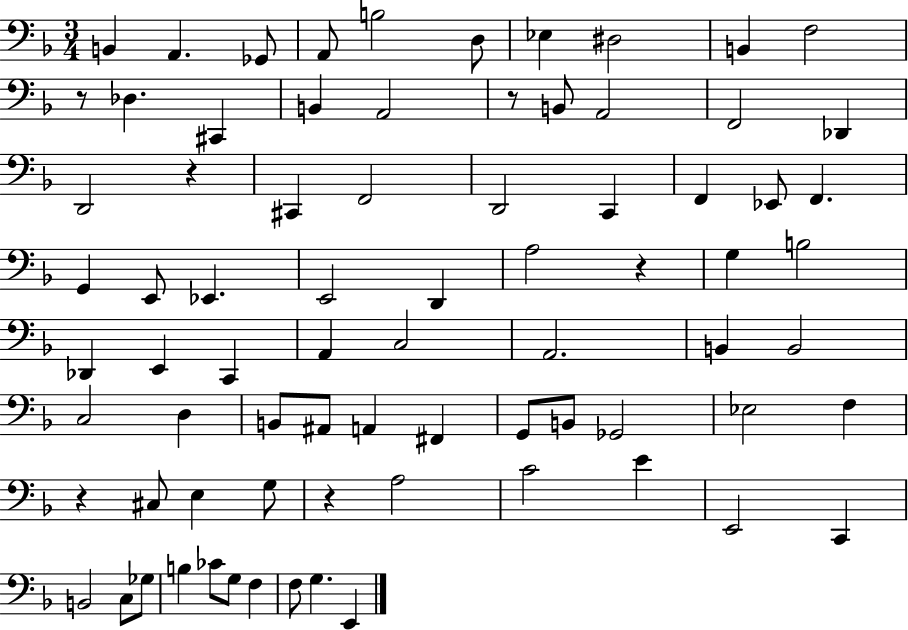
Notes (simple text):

B2/q A2/q. Gb2/e A2/e B3/h D3/e Eb3/q D#3/h B2/q F3/h R/e Db3/q. C#2/q B2/q A2/h R/e B2/e A2/h F2/h Db2/q D2/h R/q C#2/q F2/h D2/h C2/q F2/q Eb2/e F2/q. G2/q E2/e Eb2/q. E2/h D2/q A3/h R/q G3/q B3/h Db2/q E2/q C2/q A2/q C3/h A2/h. B2/q B2/h C3/h D3/q B2/e A#2/e A2/q F#2/q G2/e B2/e Gb2/h Eb3/h F3/q R/q C#3/e E3/q G3/e R/q A3/h C4/h E4/q E2/h C2/q B2/h C3/e Gb3/e B3/q Cb4/e G3/e F3/q F3/e G3/q. E2/q